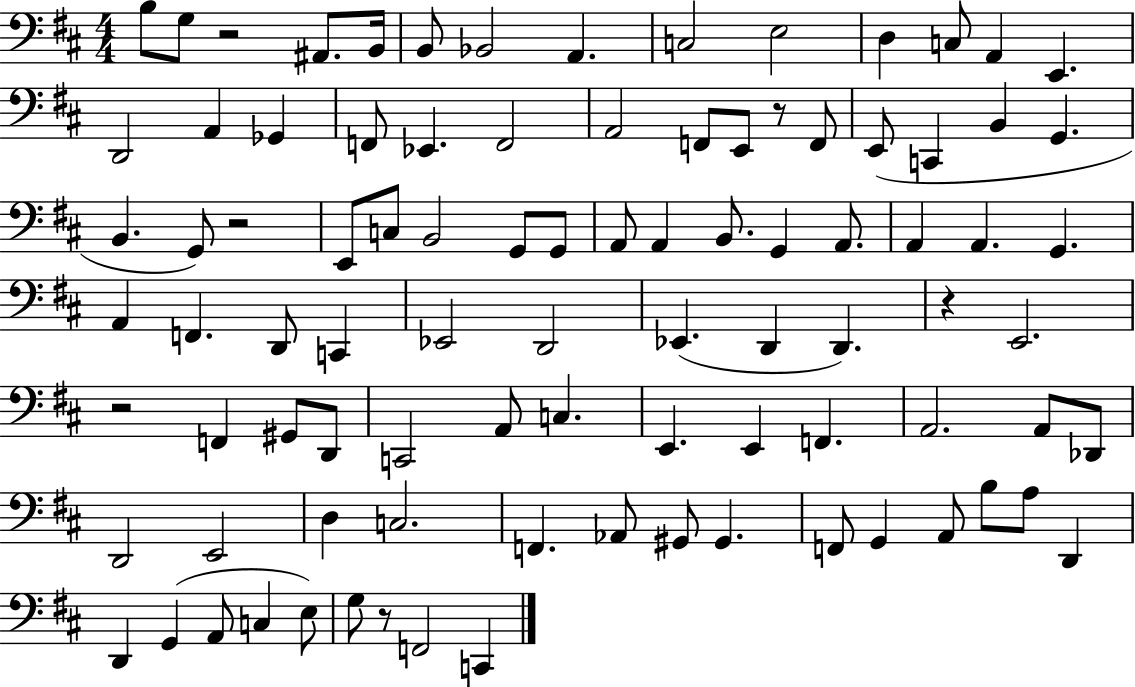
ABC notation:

X:1
T:
M:4/4
L:1/8
K:D clef=bass
B, G, z4 ^A,,3/2 B,,/2 | B,, _B,,4 A,,3 | =C,4 E,4 | D,2 =C, A,,2 E,,3 |
D,,4 A,,2 _G,,2 | =F,, _E,,3 =F,,4 | A,,4 =F,, E,, z =F,, | (E,, =C,,2 B,,2 G,,3 |
B,,3 G,,) z4 | E,, =C, B,,4 G,, G,, | A,, A,,2 B,,3/2 G,,2 A,,3/2 | A,,2 A,,3 G,,3 |
A,,2 =F,,3 D,, =C,,2 | _E,,4 D,,4 | (_E,,3 D,,2 D,,3) | z2 E,,6 |
z4 =F,,2 ^G,, D,, | =C,,4 A,, =C,3 | E,,3 E,,2 =F,,3 | A,,6 A,, _D,, |
D,,4 E,,4 | D,2 =C,6 | =F,,3 _A,, ^G,, ^G,,3 | =F,, G,,2 A,, B, A, D,,2 |
D,,2 (G,,2 A,, =C,2 E,) | G, z =F,,4 =C,,2 |]